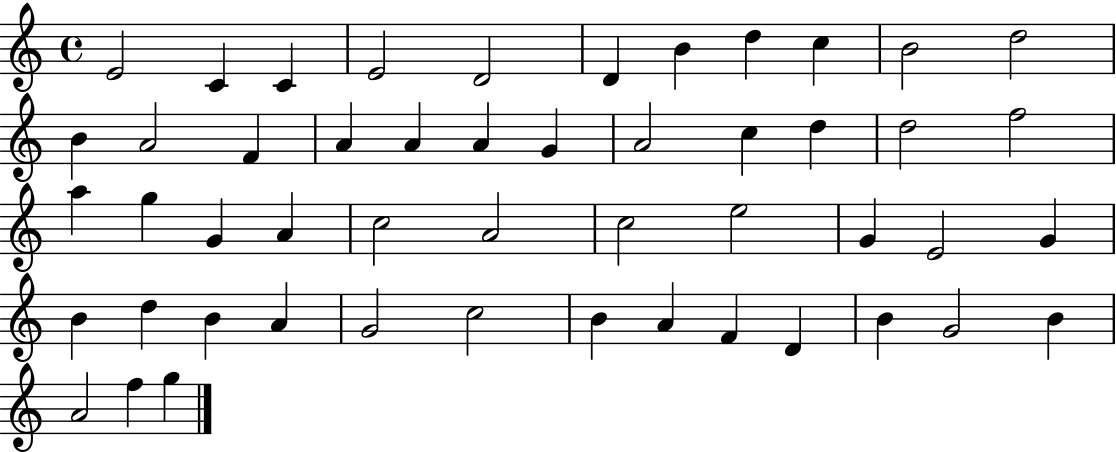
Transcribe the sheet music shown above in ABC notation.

X:1
T:
M:C
L:1/8
K:C
E4 C2 C2 | E4 D4 | D2 B2 d2 c2 | B4 d4 |
B2 A4 F2 | A2 A2 A2 G2 | A4 c2 d2 | d4 f4 |
a2 g2 G2 A2 | c4 A4 | c4 e4 | G2 E4 G2 |
B2 d2 B2 A2 | G4 c4 | B2 A2 F2 D2 | B2 G4 B2 |
A4 f2 g2 |]